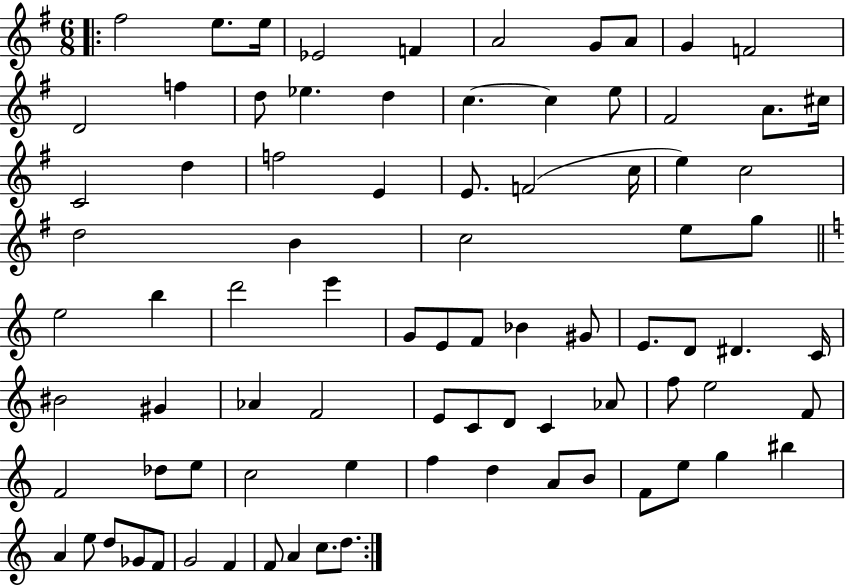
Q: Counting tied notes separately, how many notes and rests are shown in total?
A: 84